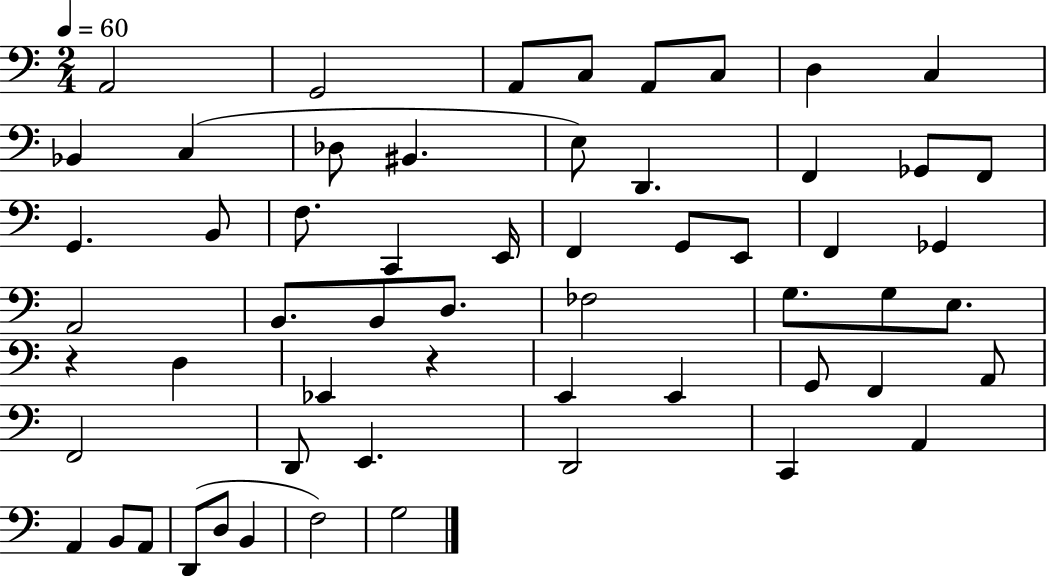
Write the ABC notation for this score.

X:1
T:
M:2/4
L:1/8
Q:1/4=60
K:C clef=bass
A,,4 | G,,4 | A,, C, A,, C, | D,2 C,2 |
_B,,2 (C,2 | _D, ^B,,3 | E,) D,,3 | F,,2 _G,, F,, |
G,,3 B,, | F,3/2 C,,2 E,,/2 | F,,2 G,, E,, | F,,2 _G,,2 |
A,,4 | B,,3/2 B,, D,3/2 | _F,4 | G,3/2 G, E,3/2 |
z2 D,2 | _E,,2 z2 | E,,2 E,,2 | G,, F,,2 A,, |
F,,4 | D,, E,,3 | D,,4 | C,,2 A,,2 |
A,,2 B,, A,, | (D,, D, B,,2 | F,4) | G,4 |]